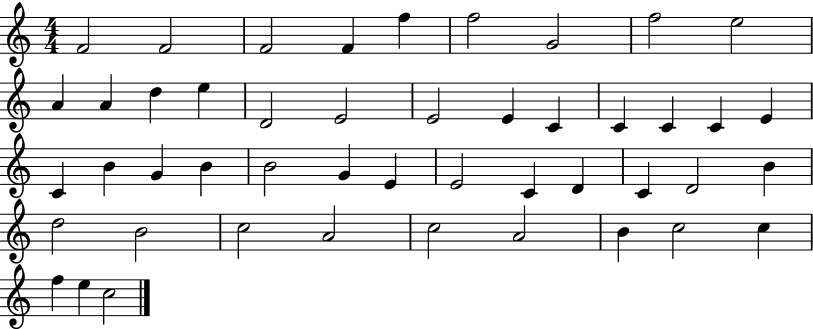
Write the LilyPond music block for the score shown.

{
  \clef treble
  \numericTimeSignature
  \time 4/4
  \key c \major
  f'2 f'2 | f'2 f'4 f''4 | f''2 g'2 | f''2 e''2 | \break a'4 a'4 d''4 e''4 | d'2 e'2 | e'2 e'4 c'4 | c'4 c'4 c'4 e'4 | \break c'4 b'4 g'4 b'4 | b'2 g'4 e'4 | e'2 c'4 d'4 | c'4 d'2 b'4 | \break d''2 b'2 | c''2 a'2 | c''2 a'2 | b'4 c''2 c''4 | \break f''4 e''4 c''2 | \bar "|."
}